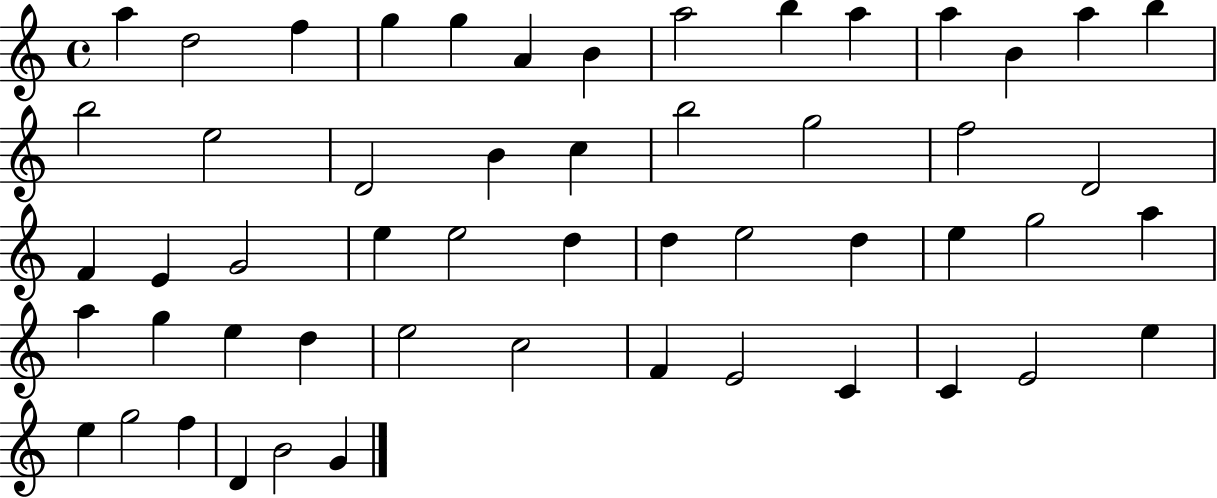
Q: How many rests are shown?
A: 0